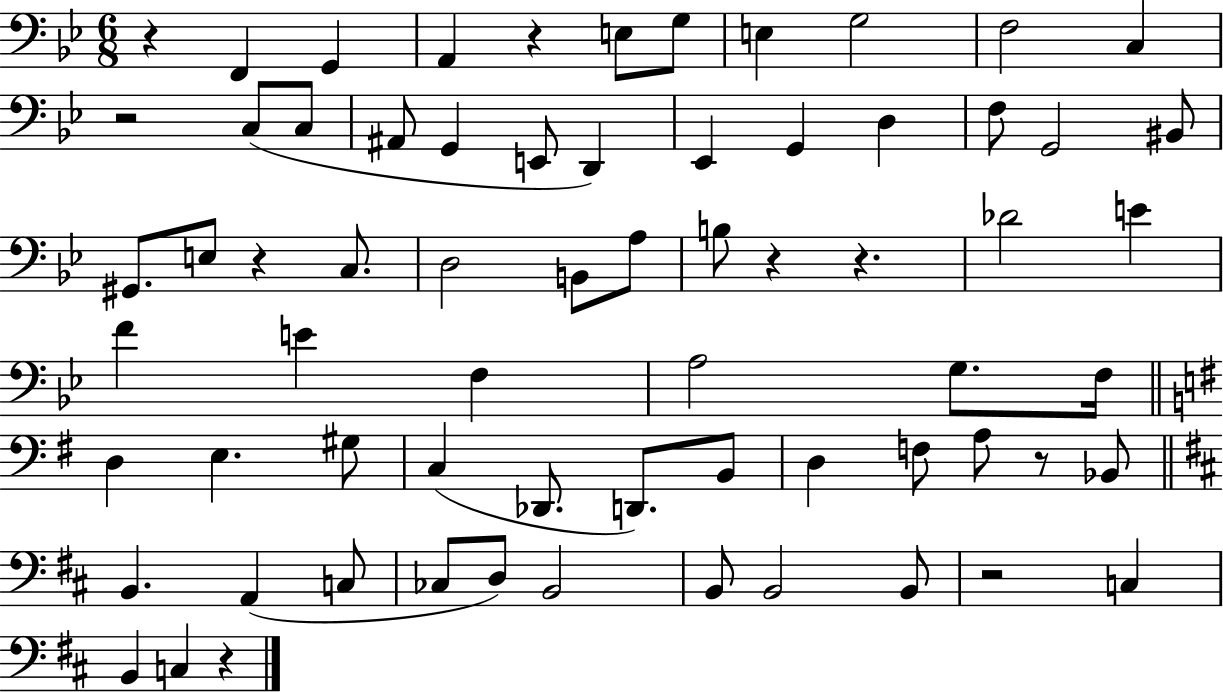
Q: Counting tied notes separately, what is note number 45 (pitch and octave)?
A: F3